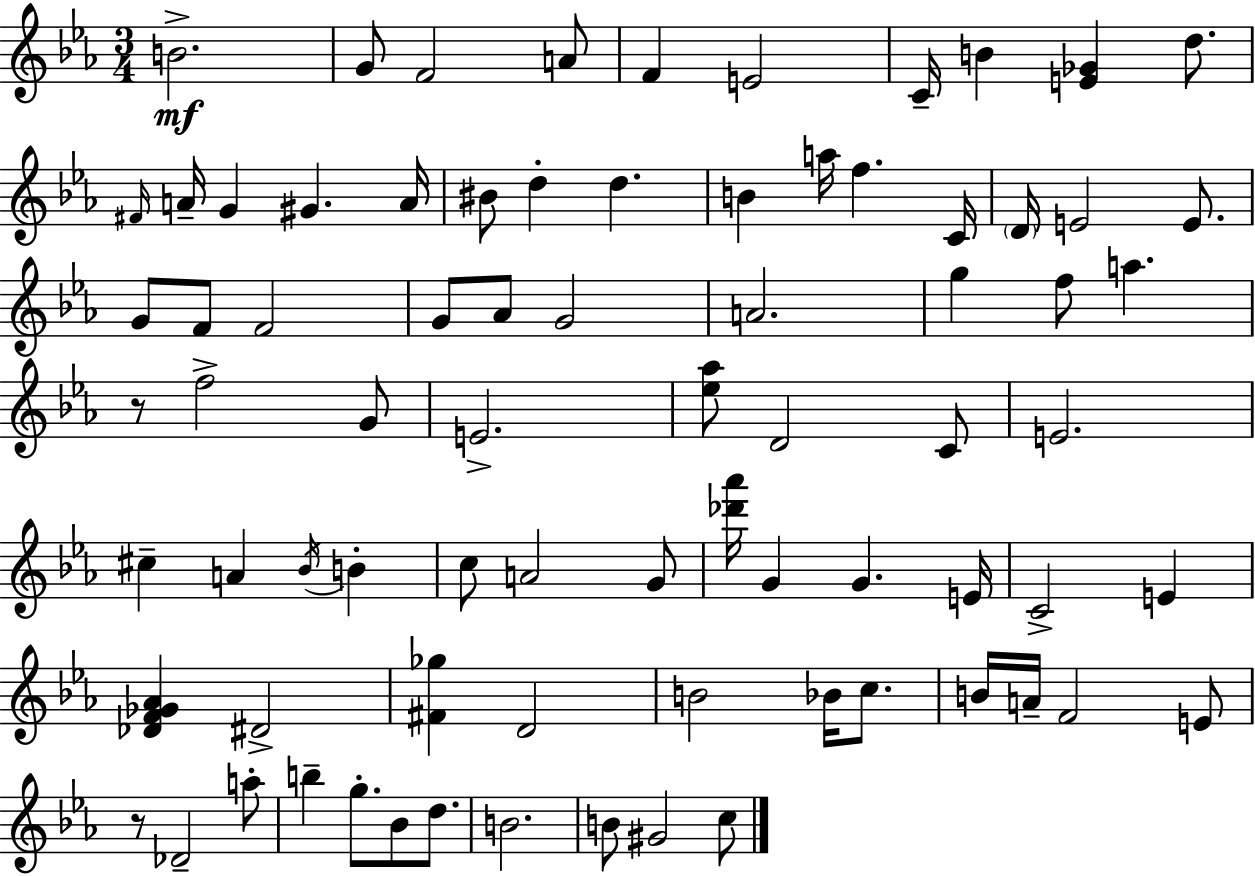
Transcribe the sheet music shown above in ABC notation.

X:1
T:
M:3/4
L:1/8
K:Cm
!mf!!accent!=B6 | G F4 =A | F2 =E4 | !tenuto!C/2 =B2 [=E_G]2 d3/2 |
{^F/2} !tenuto!=A/2 G2 ^G3 =A/2 | ^B .d2 d3 | =B2 =a/2 f3 C/2 | D/2 =E4 =E3/2 |
G F F4 | G A G4 | =A6 | g2 f =a3 |
z !accent!f4 G | !accent!=E6 | [ea] D4 C | =E6 |
!tenuto!^c2 =A2 {/B/2} .=B2 | c =A4 G | [_d'a']/2 G2 G3 =E/2 | !accent!C4 =E2 |
[_DF_GA]2 !accent!^D4 | [^F_g]2 D4 | =B4 _B/2 c3/2 | =B/2 !tenuto!=A/2 F4 =E |
z !tenuto!_D4 .=a | !tenuto!=b2 .g3/2 _B d3/2 | =B6 | =B ^G4 c |]